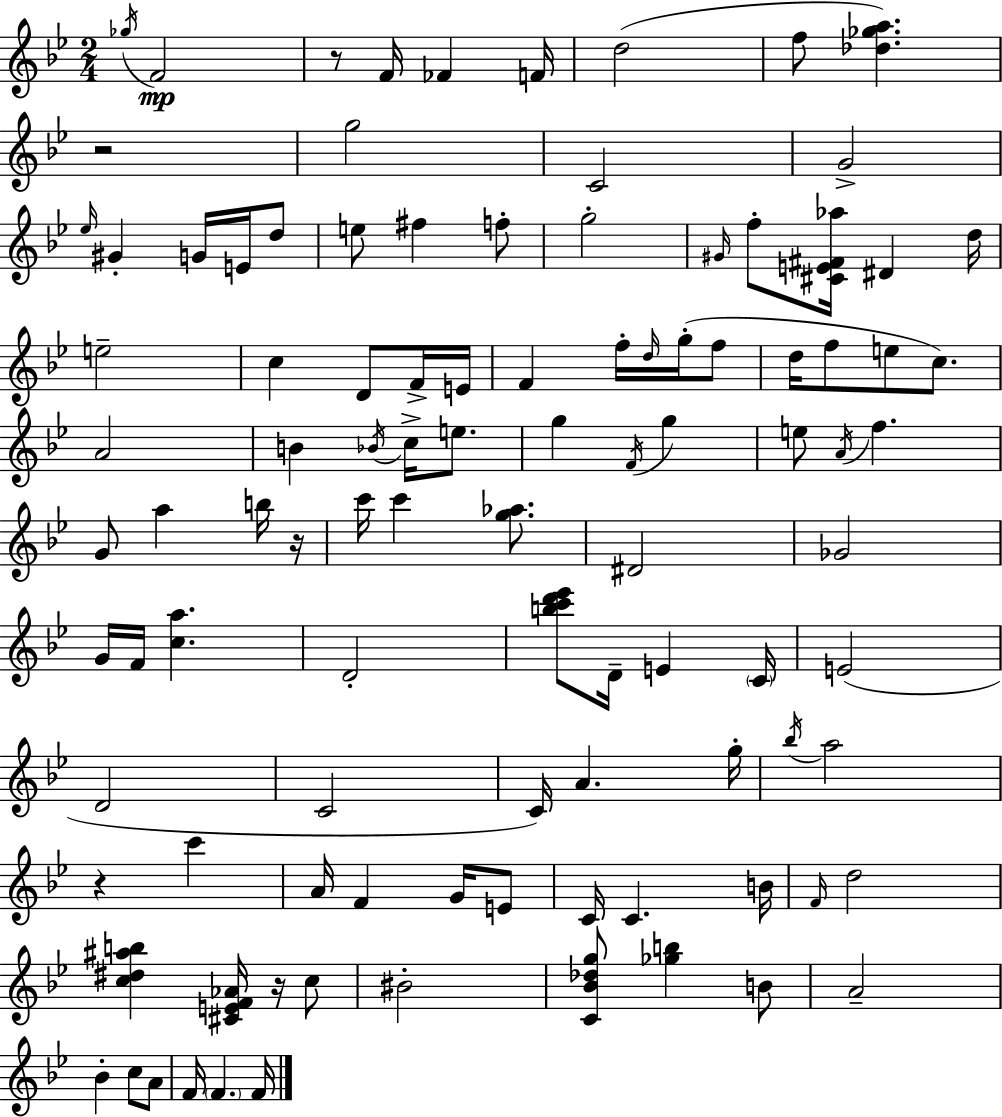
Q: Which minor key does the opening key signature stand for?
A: G minor